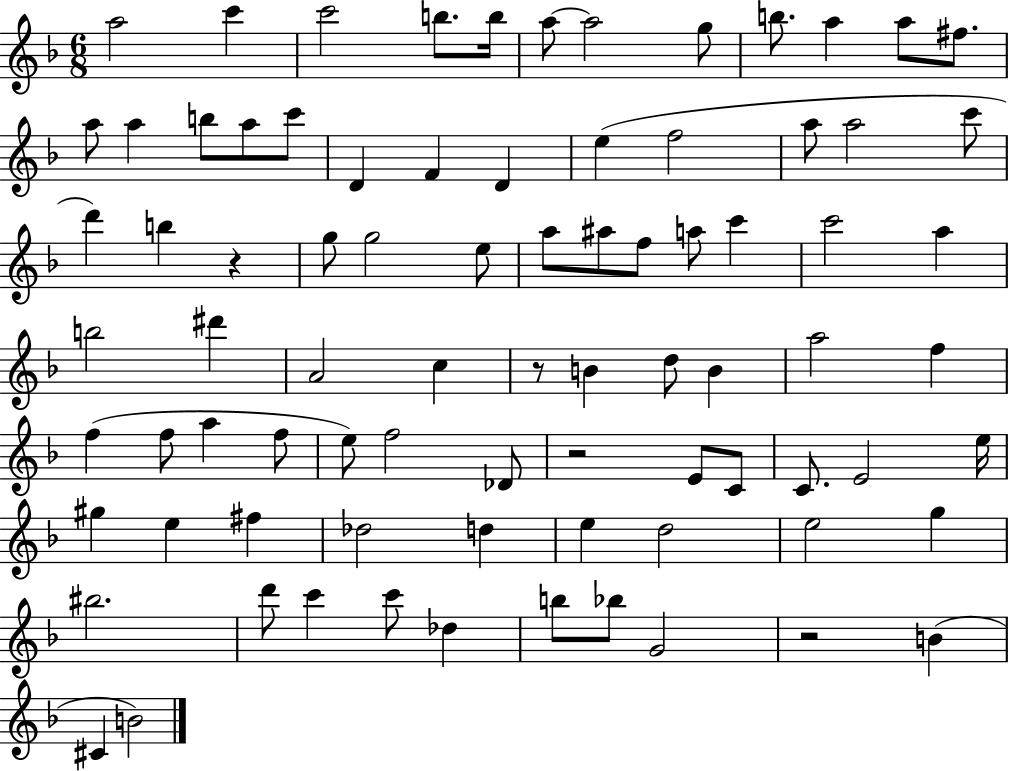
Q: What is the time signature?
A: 6/8